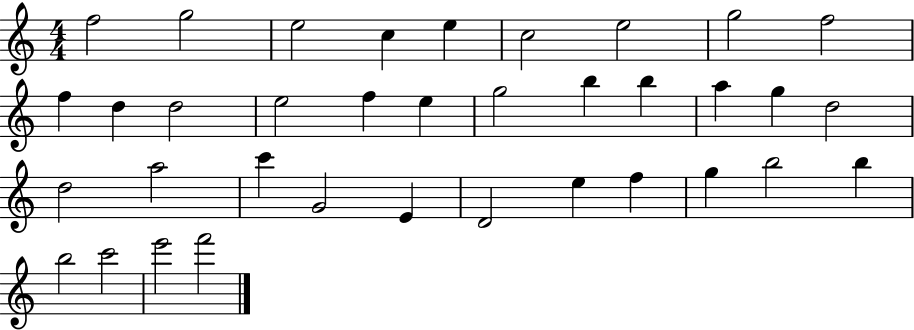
F5/h G5/h E5/h C5/q E5/q C5/h E5/h G5/h F5/h F5/q D5/q D5/h E5/h F5/q E5/q G5/h B5/q B5/q A5/q G5/q D5/h D5/h A5/h C6/q G4/h E4/q D4/h E5/q F5/q G5/q B5/h B5/q B5/h C6/h E6/h F6/h